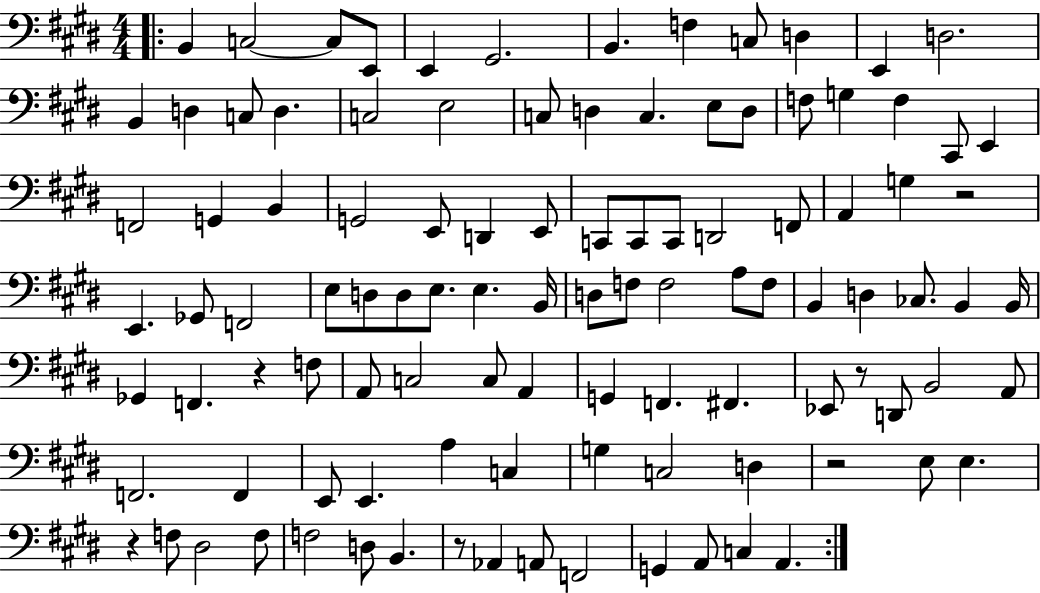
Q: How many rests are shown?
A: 6